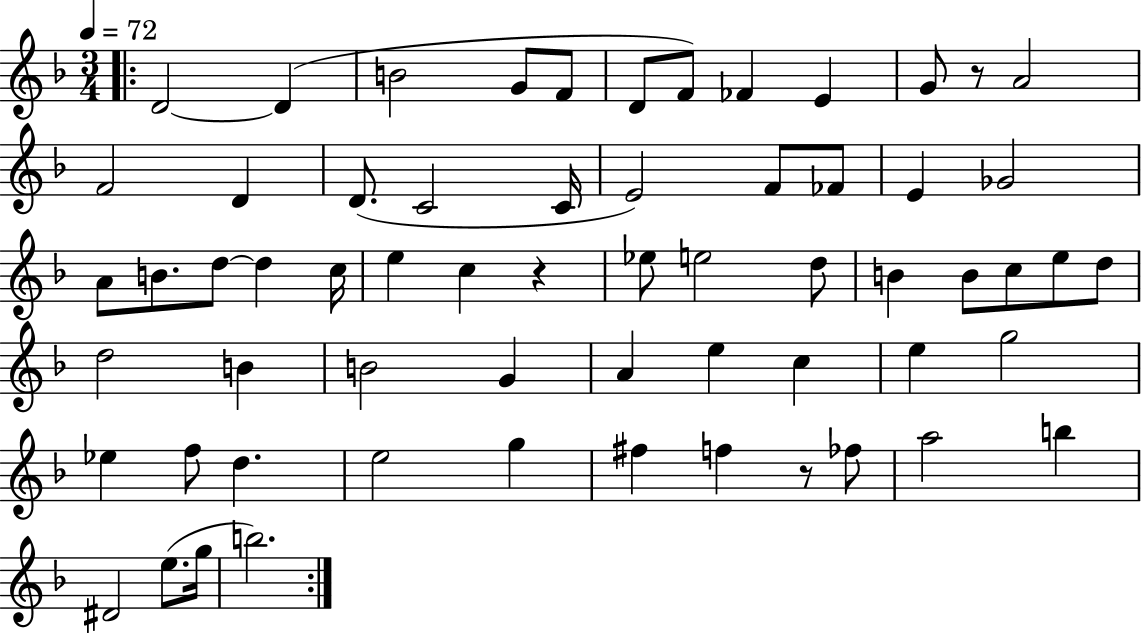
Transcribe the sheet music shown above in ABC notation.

X:1
T:
M:3/4
L:1/8
Q:1/4=72
K:F
|: D4- (D2 | =B4 G F | D F) _F2 E2 | G z A4 |
F4 D2 | (D3/2 C4 C/2 | E4) F _F | E2 _G4 |
A =B3/2 d- d2 c/2 | e2 c2 z2 | _e =e4 d | =B2 =B c e d |
d4 =B2 | =B4 G2 | A2 e2 c2 | e2 g4 |
_e2 f d3 | e4 g2 | ^f2 =f2 z _f | a4 =b2 |
^D4 (e3/2 g/2 | =b6) :|